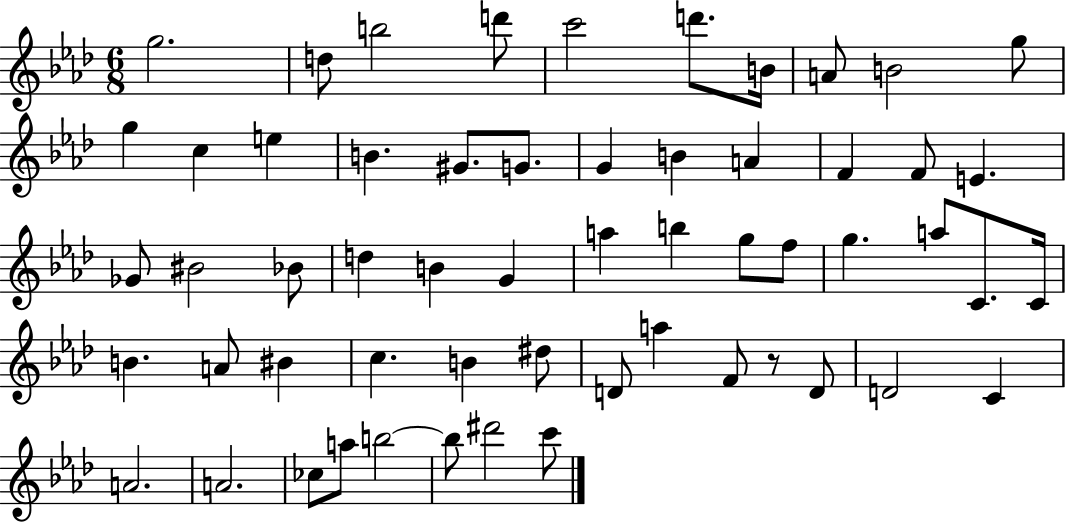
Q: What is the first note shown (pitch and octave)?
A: G5